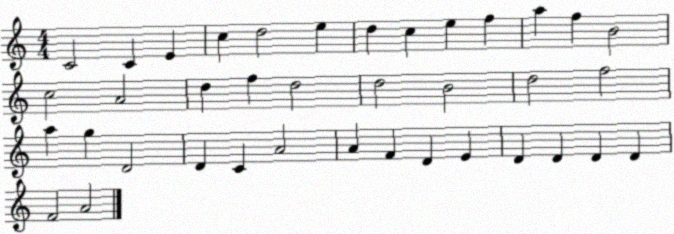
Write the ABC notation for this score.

X:1
T:
M:4/4
L:1/8
K:C
C4 C2 E2 | c2 d4 e2 | d2 c2 e2 f2 | a2 f2 B4 |
c4 A4 | d2 f2 d4 | d4 B4 | d4 f4 |
a2 g2 D4 | D2 C2 A4 | A2 F2 D2 E2 | D2 D2 D2 D2 |
F4 A4 |]